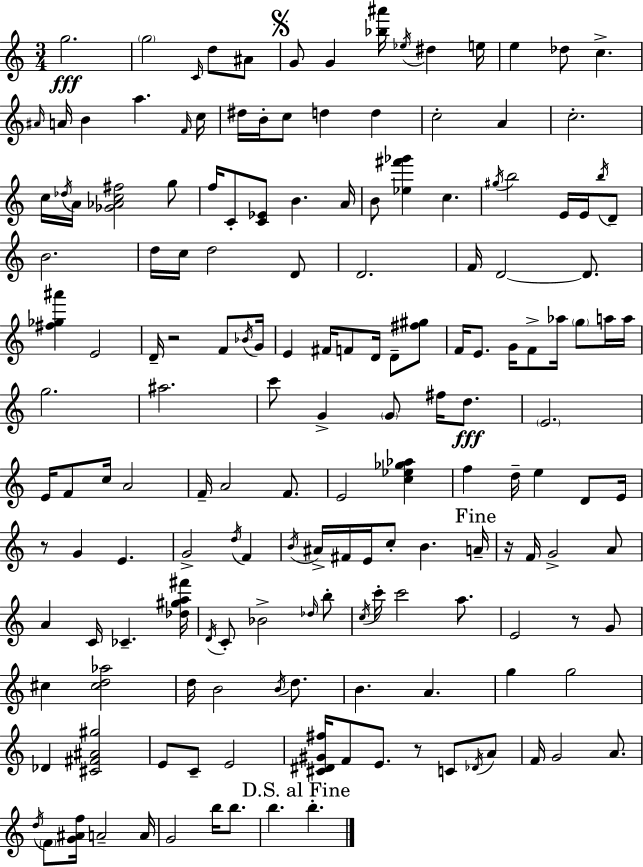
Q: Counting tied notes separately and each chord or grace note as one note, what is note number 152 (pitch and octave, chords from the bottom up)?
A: A4